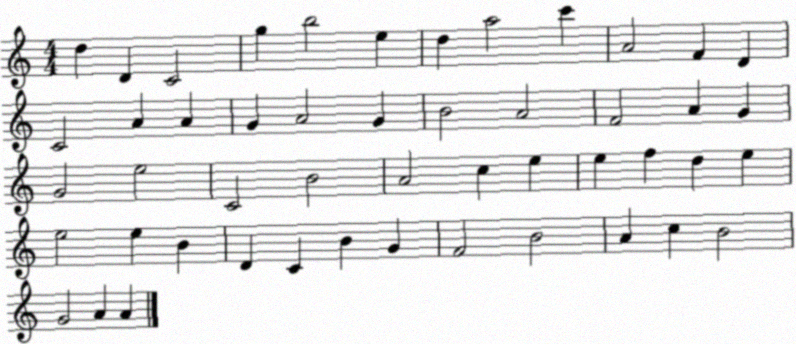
X:1
T:
M:4/4
L:1/8
K:C
d2 D2 C4 | g2 b4 e2 | d2 a4 c'2 | A4 F2 D2 |
C4 A2 A2 | G2 A4 G2 | B4 A4 | F4 A2 G2 |
G4 e4 | C4 B4 | A4 c2 e2 | e2 f2 d2 e2 |
e4 e2 B2 | D2 C2 B2 G2 | F4 B4 | A2 c2 B4 |
G4 A2 A2 |]